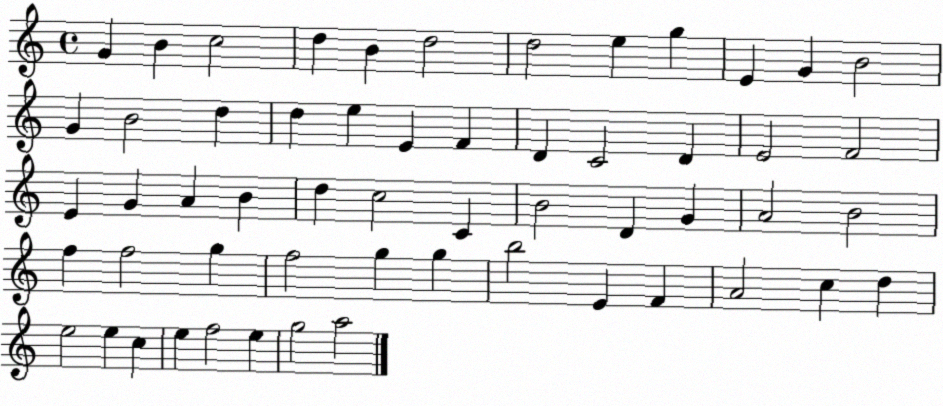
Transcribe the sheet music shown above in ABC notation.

X:1
T:
M:C
L:1/8
K:C
G2 B2 c4 | d2 B2 d4 | d4 e2 g2 | E2 G2 B4 |
G2 B4 d2 | d2 e2 E2 F2 | D2 C4 D2 | E4 F4 |
E2 G2 A2 B2 | d2 c4 C2 | B4 D2 G2 | A4 B4 |
f2 f4 g2 | f4 g2 g2 | b4 E2 F2 | A4 c2 d2 |
e4 e2 c2 | e2 f4 e2 | g4 a4 |]